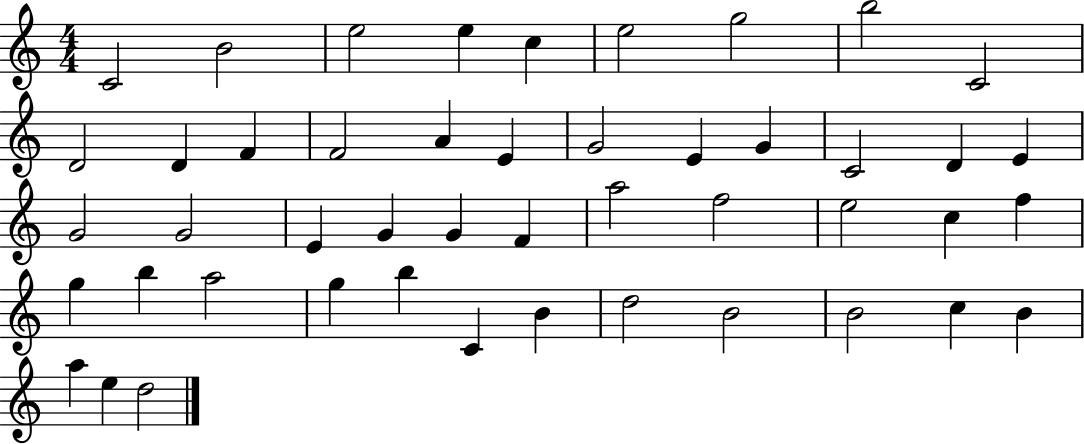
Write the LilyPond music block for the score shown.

{
  \clef treble
  \numericTimeSignature
  \time 4/4
  \key c \major
  c'2 b'2 | e''2 e''4 c''4 | e''2 g''2 | b''2 c'2 | \break d'2 d'4 f'4 | f'2 a'4 e'4 | g'2 e'4 g'4 | c'2 d'4 e'4 | \break g'2 g'2 | e'4 g'4 g'4 f'4 | a''2 f''2 | e''2 c''4 f''4 | \break g''4 b''4 a''2 | g''4 b''4 c'4 b'4 | d''2 b'2 | b'2 c''4 b'4 | \break a''4 e''4 d''2 | \bar "|."
}